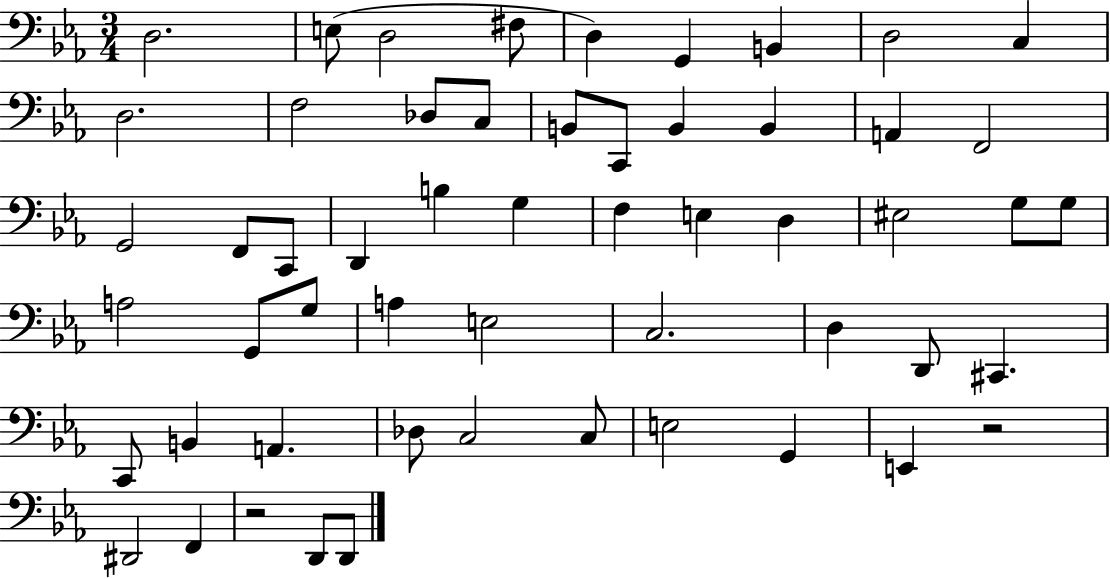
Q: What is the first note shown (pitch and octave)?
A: D3